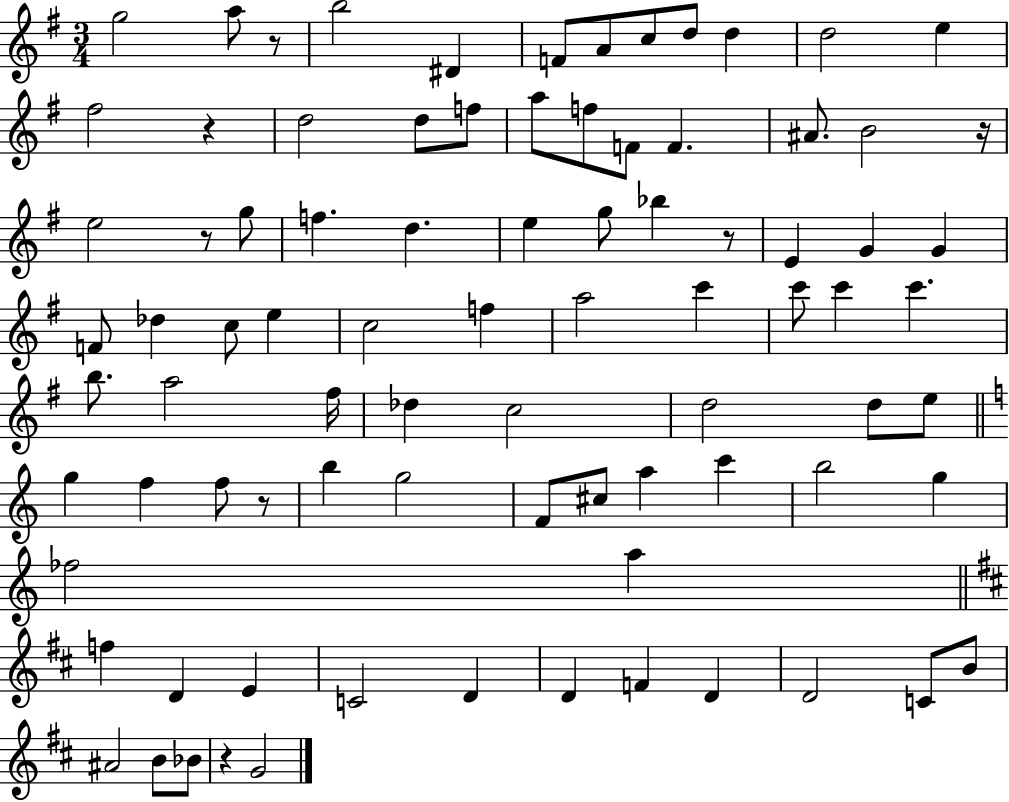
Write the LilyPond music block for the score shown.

{
  \clef treble
  \numericTimeSignature
  \time 3/4
  \key g \major
  g''2 a''8 r8 | b''2 dis'4 | f'8 a'8 c''8 d''8 d''4 | d''2 e''4 | \break fis''2 r4 | d''2 d''8 f''8 | a''8 f''8 f'8 f'4. | ais'8. b'2 r16 | \break e''2 r8 g''8 | f''4. d''4. | e''4 g''8 bes''4 r8 | e'4 g'4 g'4 | \break f'8 des''4 c''8 e''4 | c''2 f''4 | a''2 c'''4 | c'''8 c'''4 c'''4. | \break b''8. a''2 fis''16 | des''4 c''2 | d''2 d''8 e''8 | \bar "||" \break \key c \major g''4 f''4 f''8 r8 | b''4 g''2 | f'8 cis''8 a''4 c'''4 | b''2 g''4 | \break fes''2 a''4 | \bar "||" \break \key b \minor f''4 d'4 e'4 | c'2 d'4 | d'4 f'4 d'4 | d'2 c'8 b'8 | \break ais'2 b'8 bes'8 | r4 g'2 | \bar "|."
}